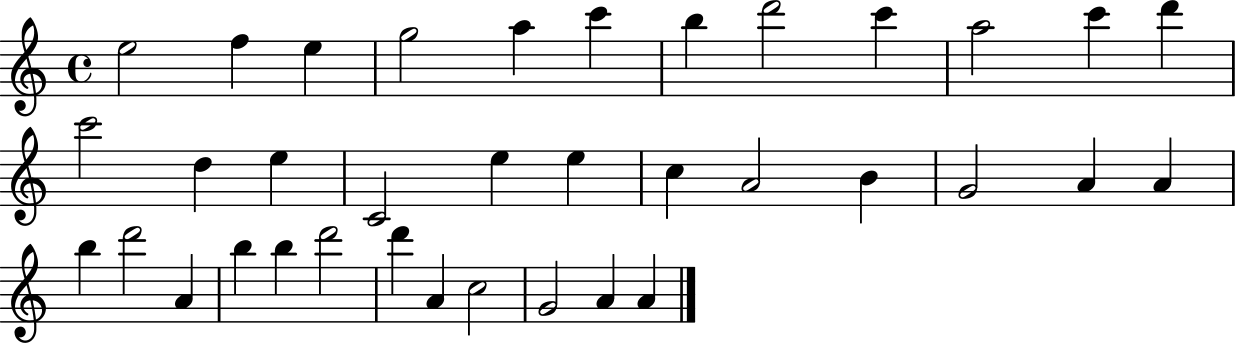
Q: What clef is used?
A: treble